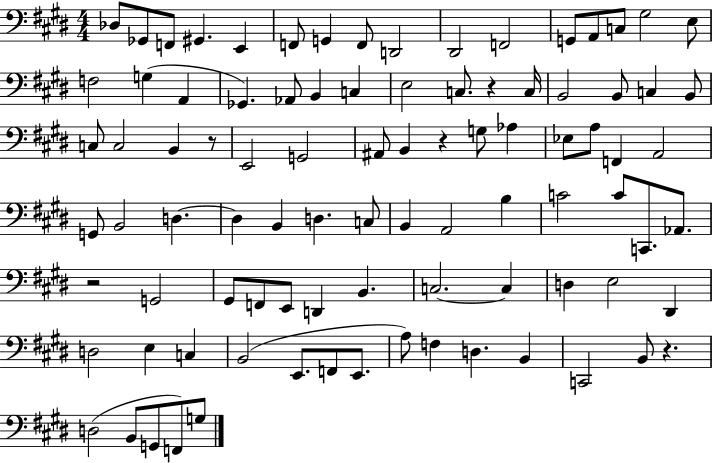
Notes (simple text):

Db3/e Gb2/e F2/e G#2/q. E2/q F2/e G2/q F2/e D2/h D#2/h F2/h G2/e A2/e C3/e G#3/h E3/e F3/h G3/q A2/q Gb2/q. Ab2/e B2/q C3/q E3/h C3/e. R/q C3/s B2/h B2/e C3/q B2/e C3/e C3/h B2/q R/e E2/h G2/h A#2/e B2/q R/q G3/e Ab3/q Eb3/e A3/e F2/q A2/h G2/e B2/h D3/q. D3/q B2/q D3/q. C3/e B2/q A2/h B3/q C4/h C4/e C2/e. Ab2/e. R/h G2/h G#2/e F2/e E2/e D2/q B2/q. C3/h. C3/q D3/q E3/h D#2/q D3/h E3/q C3/q B2/h E2/e. F2/e E2/e. A3/e F3/q D3/q. B2/q C2/h B2/e R/q. D3/h B2/e G2/e F2/e G3/e